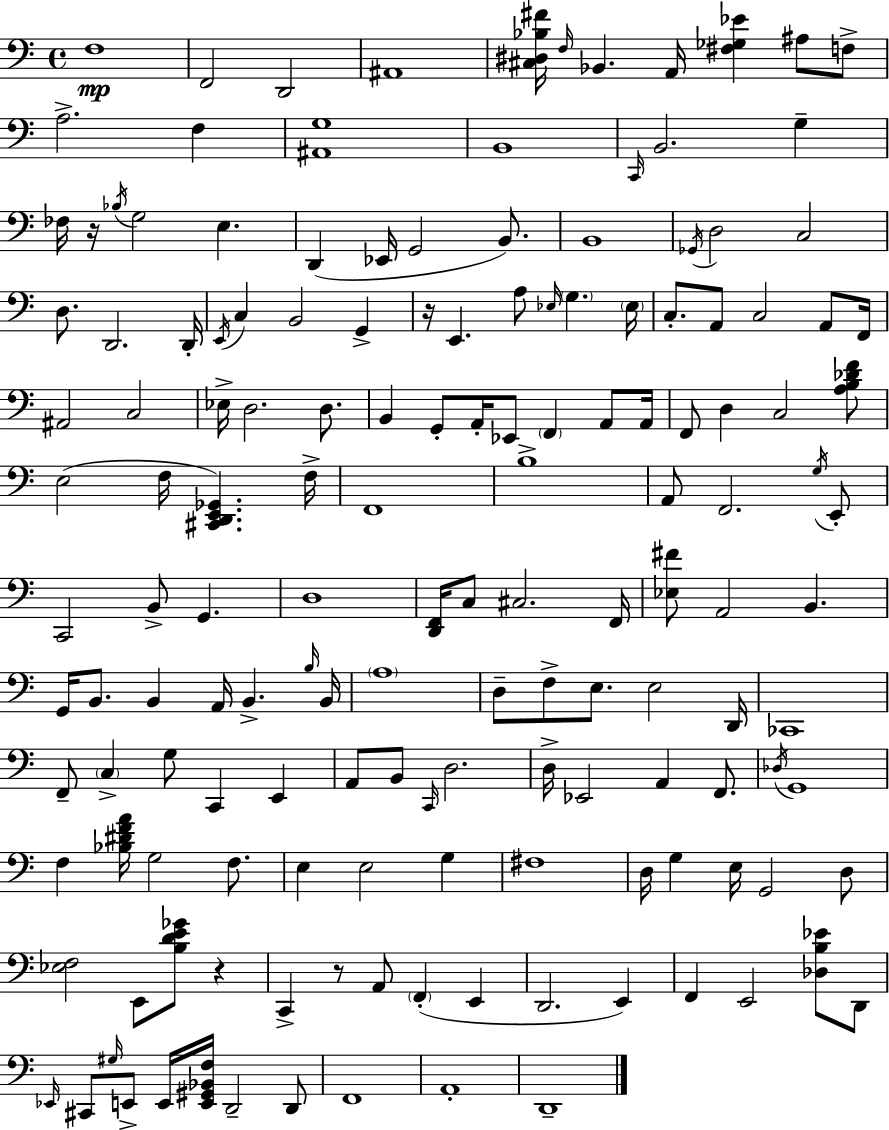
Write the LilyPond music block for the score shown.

{
  \clef bass
  \time 4/4
  \defaultTimeSignature
  \key a \minor
  f1\mp | f,2 d,2 | ais,1 | <cis dis bes fis'>16 \grace { f16 } bes,4. a,16 <fis ges ees'>4 ais8 f8-> | \break a2.-> f4 | <ais, g>1 | b,1 | \grace { c,16 } b,2. g4-- | \break fes16 r16 \acciaccatura { bes16 } g2 e4. | d,4( ees,16 g,2 b,8.) | b,1 | \acciaccatura { ges,16 } d2 c2 | \break d8. d,2. d,16-. | \acciaccatura { e,16 } c4 b,2 g,4-> | r16 e,4. a8 \grace { ees16 } \parenthesize g4. \parenthesize ees16 | c8.-. a,8 c2 a,8 f,16 | \break ais,2 c2 | ees16-> d2. d8. | b,4 g,8-. a,16-. ees,8 \parenthesize f,4 a,8 a,16 | f,8 d4 c2 <a b des' f'>8 | \break e2( f16 <cis, d, e, ges,>4.) f16-> | f,1 | b1-> | a,8 f,2. \acciaccatura { g16 } e,8-. | \break c,2 b,8-> g,4. | d1 | <d, f,>16 c8 cis2. f,16 | <ees fis'>8 a,2 b,4. | \break g,16 b,8. b,4 a,16 b,4.-> \grace { b16 } b,16 | \parenthesize a1 | d8-- f8-> e8. e2 d,16 | ces,1 | \break f,8-- \parenthesize c4-> g8 c,4 e,4 | a,8 b,8 \grace { c,16 } d2. | d16-> ees,2 a,4 f,8. | \acciaccatura { des16 } g,1 | \break f4 <bes dis' f' a'>16 g2 f8. | e4 e2 g4 | fis1 | d16 g4 e16 g,2 d8 | \break <ees f>2 e,8 <b d' e' ges'>8 r4 | c,4-> r8 a,8 \parenthesize f,4-.( e,4 | d,2. e,4) | f,4 e,2 <des b ees'>8 d,8 | \break \grace { ees,16 } cis,8 \grace { gis16 } e,8-> e,16 <e, gis, bes, f>16 d,2-- d,8 | f,1 | a,1-. | d,1-- | \break \bar "|."
}